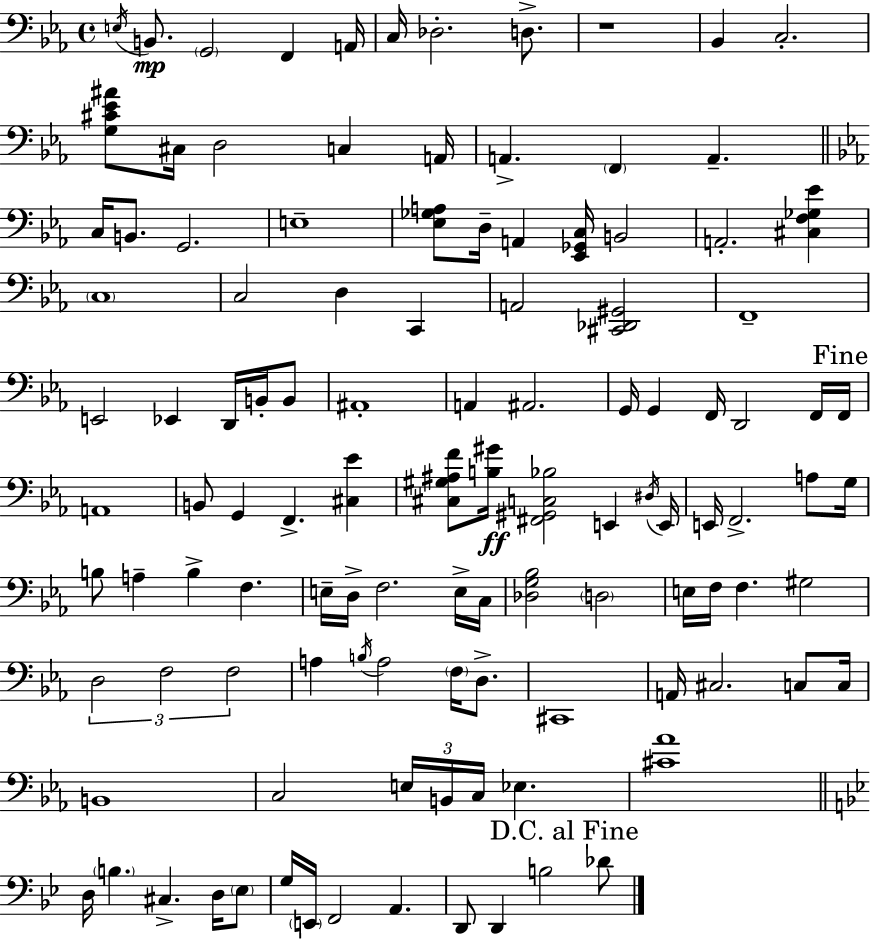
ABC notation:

X:1
T:
M:C
L:1/8
K:Cm clef=bass
{/=E,/2} !mp!=B,,3/2 G,,4 F,,2 =A,,/2 | C,/2 ._D,6 !accent!=D,3/2 | z8 | B,,2 .C,6 |
[G,^CE^A] ^C,/2 D,4 =C,2 =A,,/2 | !accent!=A,,3 F,,2 !tenuto!=A,,3 ||
K:Eb clef=bass
C,/2 =B,,3/2 G,,6 | !tenuto!=E,8 | [E,_G,=A,] !tenuto!D,/2 =A,,2 [E,,_G,,C,]/2 =B,,4 | .=A,,6 [^C,F,_G,E]2 |
C,8 | C,4 D,2 C,,2 | =A,,4 [^C,,_D,,^G,,]4 | !tenuto!F,,8 |
=E,,4 _E,,2 D,,/2 .=B,,/2 =B,, | .^A,,8 | =A,,2 ^A,,6 | G,,/2 G,,2 F,,/2 D,,4 F,,/2 F,,/2 "^Fine"|
=A,,8 | =B,, G,,2 !accent!F,,3 [^C,E]2 | [^C,^G,^A,F] !ff![=B,^G]/2 [^F,,^G,,=C,_B,]4 =E,,2 {/^D,/2} =E,,/2 | =E,,/2 !accent!F,,6 =A, G,/2 |
=B, !tenuto!=A,2 !accent!=B,2 F,3 | !tenuto!=E,/2 !accent!D,/2 F,6 !accent!=E,/2 C,/2 | [_D,G,B,]4 =D,4 | =E,/2 F,/2 F,3 ^G,4 |
(3D,4 F,4 F,4 | =A,2 {/=B,/2} =A,4 F,/2 !accent!D,3/2 | ^C,,8 | =A,,/2 ^C,6 =C, =C,/2 |
=B,,8 | C,4 (3=E,/2 =B,,/2 C,/2 _E,3 | [^CA]8 ||
K:Bb clef=bass
D,/2 =B,3 !accent!^C,3 D,/2 E, | G,/2 =E,,/2 F,,4 A,,3 | D,, D,,2 =B,4 _D "^D.C. al Fine"|]